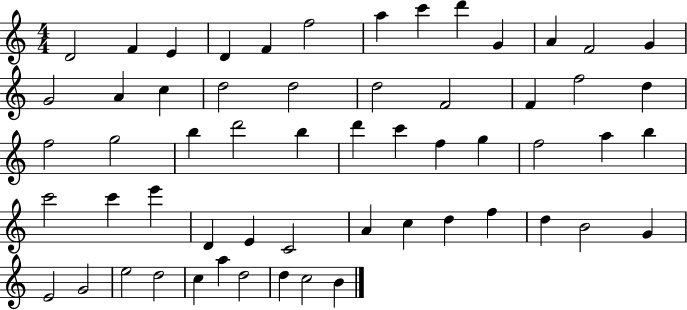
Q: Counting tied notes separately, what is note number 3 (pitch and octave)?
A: E4